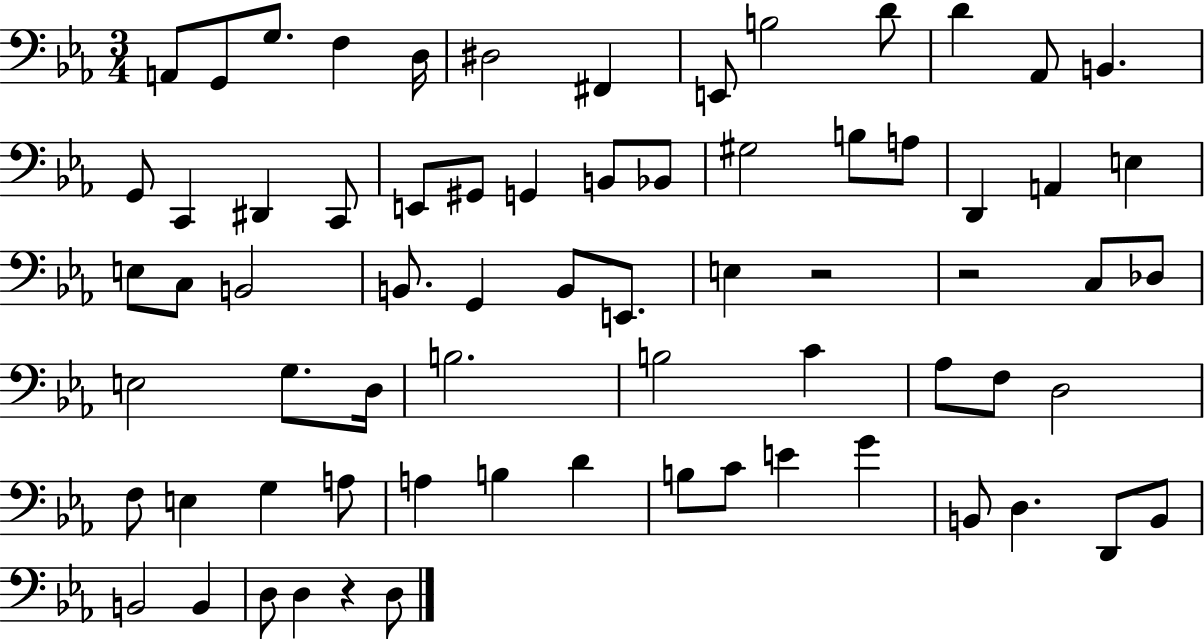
X:1
T:
M:3/4
L:1/8
K:Eb clef=bass
=A,, G,, G,3/2 F,2 D,/2 | ^D,4 ^F,,2 | =E,, =B,4 D | D2 A,, =B,,3 |
G,, C,,2 ^D,,2 C,, | =E,, ^G,, =G,,2 =B,, _B,, | ^G,4 =B, =A, | D,,2 =A,,2 =E,2 |
=E, C, =B,,4 | =B,,3/2 G,,2 =B,, =E,,3/2 | =E,2 z4 | z4 C, _D, |
=E,4 G,3/2 D,/2 | =B,6 | =B,4 C2 | A, F, D,4 |
F, =E,2 G,2 =A, | =A,2 =B,2 D2 | =B, C =E2 G2 | =B,, D,3 D,, =B,, |
=B,,4 =B,,2 | D, D,2 z2 D, |]